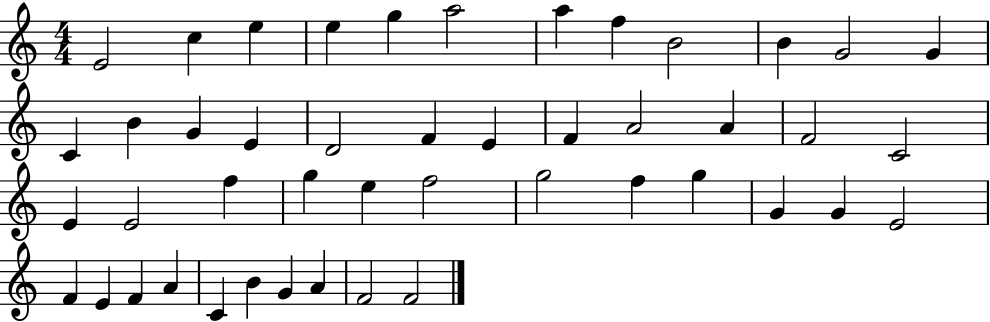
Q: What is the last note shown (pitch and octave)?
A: F4